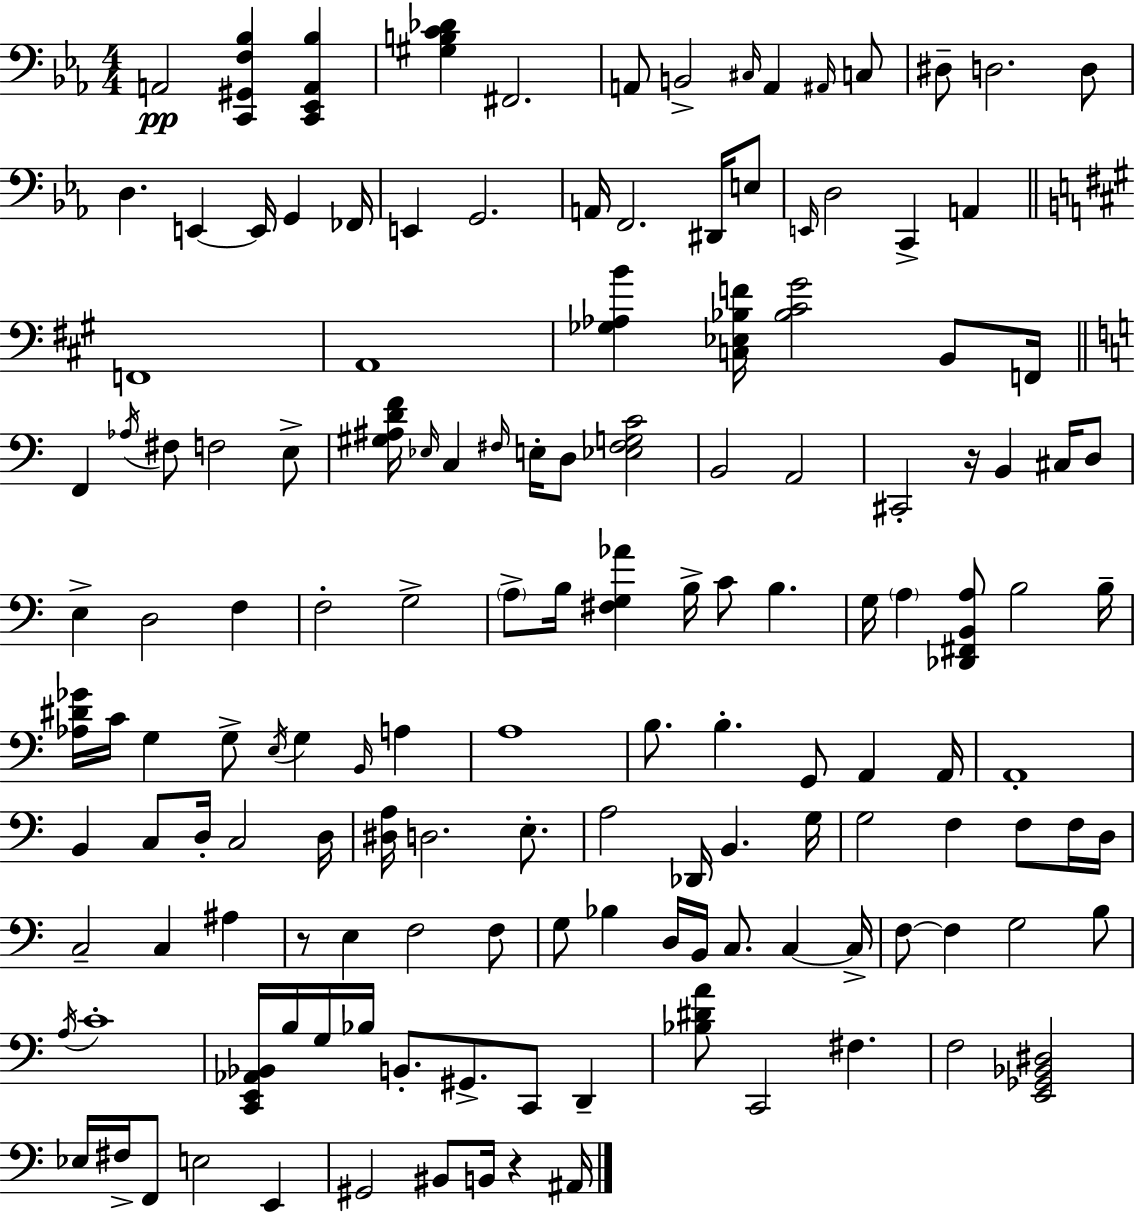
X:1
T:
M:4/4
L:1/8
K:Cm clef=bass
!pp!=A,,4 [C,,^G,,F,B,]2 [C,,E,,=A,,B,]2 | [^G,=B,C_D]2 ^F,,6 | =A,, !accent!=B,,4 {^C,/2} =A,,2 {^A,,/2} =C, | !tenuto!^D, =D,6 =D, |
D,3 =E,,2- =E,,/2 G,,2 _F,,/2 | =E,,2 G,,6 | =A,,/2 F,,6 ^D,,/2 =E, | {=E,,/2} D,4 !accent!C,,2 =A,,2 ||
K:A clef=bass
=F,,8 | A,,8 | [_G,_A,B]2 [=C,_E,_B,=F]/2 [_B,^C^G]4 =B,, =F,,/2 ||
K:C clef=bass
F,,2 {/_A,/2} ^F, =F,4 !accent!E, | [^G,^A,DF]/2 {_E,/2} C,2 {^F,/2} .=E,/2 D, [_E,^F,=G,C]4 | B,,4 A,,4 | .^C,,4 z/2 B,,2 ^C,/2 D, |
!accent!E,2 D,4 F,2 | .F,4 !accent!G,4 | !accent!A, B,/2 [^F,G,_A]2 !accent!B,/2 C B,3 | G,/2 A,2 [_D,,^F,,B,,A,] B,4 !tenuto!B,/2 |
[_A,^D_G]/2 C/2 =G,2 !accent!=G, {/E,/2} =G,2 {B,,/2} =A,2 | A,8 | B,3/2 .B,3 G,, A,,2 A,,/2 | .A,,8 |
B,,2 C, .D,/2 C,4 D,/2 | [^D,A,]/2 =D,6 .E,3/2 | A,4 _D,,/2 B,,3 G,/2 | G,4 F,2 F, F,/2 D,/2 |
!tenuto!C,4 C,2 ^A,2 | z E,2 F,4 F, | G, _B,2 D,/2 =B,,/2 C,3/2 C,2- !accent!C,/2 | F,- F,2 G,4 B, |
{/A,/2} .C8 | [C,,E,,_A,,_B,,]/2 =B,/2 G,/2 _B,/2 .=B,,3/2 !accent!^G,,3/2 C,, !tenuto!D,,2 | [_B,^DA] C,,4 ^F,3 | F,4 [E,,_G,,_B,,^D,]4 |
_E,/2 !accent!^F,/2 =F,, =E,4 =E,,2 | ^G,,4 ^B,, =B,,/2 z2 ^A,,/2 |]